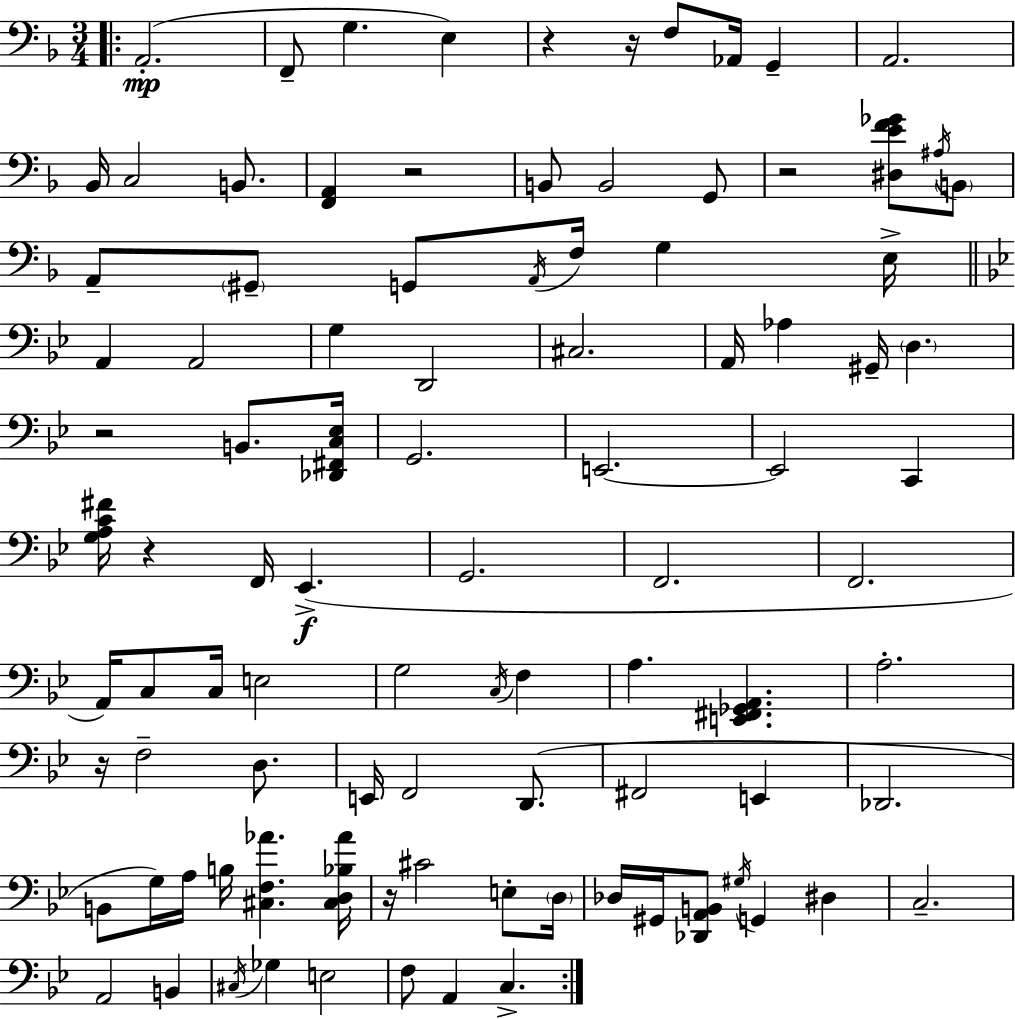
A2/h. F2/e G3/q. E3/q R/q R/s F3/e Ab2/s G2/q A2/h. Bb2/s C3/h B2/e. [F2,A2]/q R/h B2/e B2/h G2/e R/h [D#3,E4,F4,Gb4]/e {A#3/s} B2/e A2/e G#2/e G2/e {A2/s} F3/s G3/q E3/s A2/q A2/h G3/q D2/h C#3/h. A2/s Ab3/q G#2/s D3/q. R/h B2/e. [Db2,F#2,C3,Eb3]/s G2/h. E2/h. E2/h C2/q [G3,A3,C4,F#4]/s R/q F2/s Eb2/q. G2/h. F2/h. F2/h. A2/s C3/e C3/s E3/h G3/h {C3/s} F3/q A3/q. [E2,F#2,Gb2,A2]/q. A3/h. R/s F3/h D3/e. E2/s F2/h D2/e. F#2/h E2/q Db2/h. B2/e G3/s A3/s B3/s [C#3,F3,Ab4]/q. [C#3,D3,Bb3,Ab4]/s R/s C#4/h E3/e D3/s Db3/s G#2/s [Db2,A2,B2]/e {G#3/s} G2/q D#3/q C3/h. A2/h B2/q {C#3/s} Gb3/q E3/h F3/e A2/q C3/q.